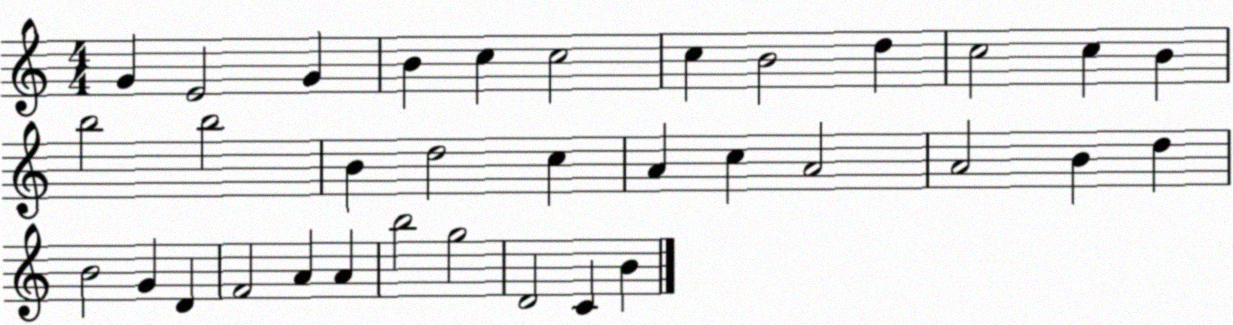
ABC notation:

X:1
T:
M:4/4
L:1/8
K:C
G2 E4 G2 | B2 c2 c4 | c2 B4 d2 | c4 c2 B2 |
b4 b4 | B2 d4 c2 | A2 c2 A4 | A4 B2 d2 |
B4 G2 D2 | F4 A2 A2 | b4 g4 | D4 C2 B2 |]